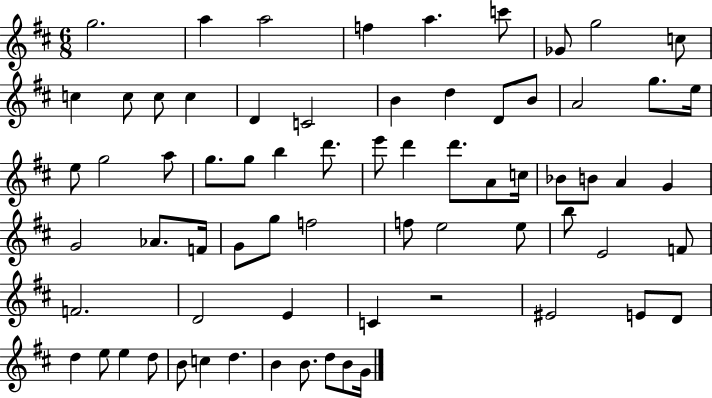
{
  \clef treble
  \numericTimeSignature
  \time 6/8
  \key d \major
  g''2. | a''4 a''2 | f''4 a''4. c'''8 | ges'8 g''2 c''8 | \break c''4 c''8 c''8 c''4 | d'4 c'2 | b'4 d''4 d'8 b'8 | a'2 g''8. e''16 | \break e''8 g''2 a''8 | g''8. g''8 b''4 d'''8. | e'''8 d'''4 d'''8. a'8 c''16 | bes'8 b'8 a'4 g'4 | \break g'2 aes'8. f'16 | g'8 g''8 f''2 | f''8 e''2 e''8 | b''8 e'2 f'8 | \break f'2. | d'2 e'4 | c'4 r2 | eis'2 e'8 d'8 | \break d''4 e''8 e''4 d''8 | b'8 c''4 d''4. | b'4 b'8. d''8 b'8 g'16 | \bar "|."
}